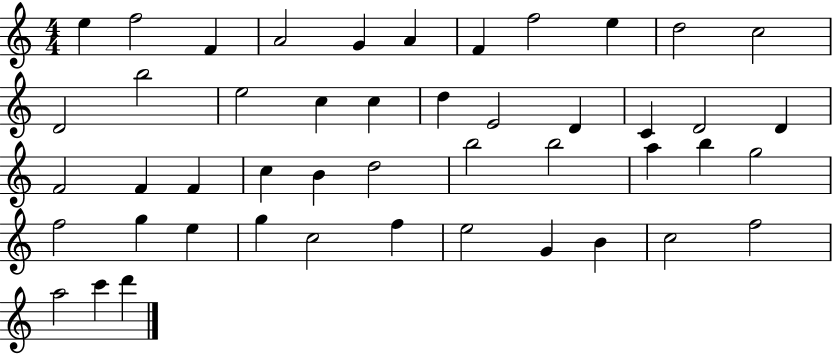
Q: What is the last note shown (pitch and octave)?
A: D6